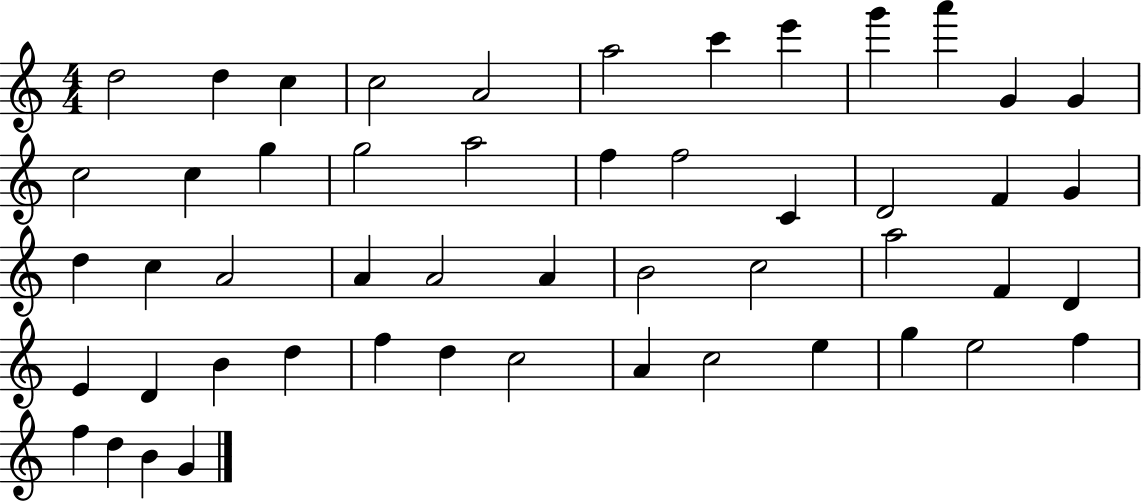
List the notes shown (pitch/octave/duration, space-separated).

D5/h D5/q C5/q C5/h A4/h A5/h C6/q E6/q G6/q A6/q G4/q G4/q C5/h C5/q G5/q G5/h A5/h F5/q F5/h C4/q D4/h F4/q G4/q D5/q C5/q A4/h A4/q A4/h A4/q B4/h C5/h A5/h F4/q D4/q E4/q D4/q B4/q D5/q F5/q D5/q C5/h A4/q C5/h E5/q G5/q E5/h F5/q F5/q D5/q B4/q G4/q